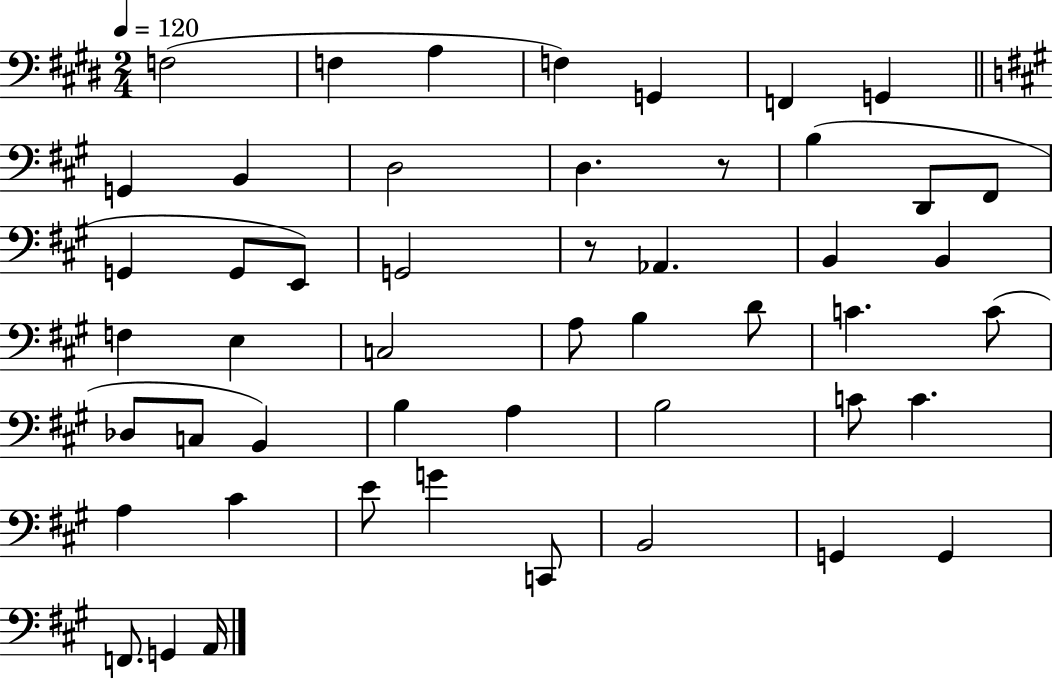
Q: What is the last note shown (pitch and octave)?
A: A2